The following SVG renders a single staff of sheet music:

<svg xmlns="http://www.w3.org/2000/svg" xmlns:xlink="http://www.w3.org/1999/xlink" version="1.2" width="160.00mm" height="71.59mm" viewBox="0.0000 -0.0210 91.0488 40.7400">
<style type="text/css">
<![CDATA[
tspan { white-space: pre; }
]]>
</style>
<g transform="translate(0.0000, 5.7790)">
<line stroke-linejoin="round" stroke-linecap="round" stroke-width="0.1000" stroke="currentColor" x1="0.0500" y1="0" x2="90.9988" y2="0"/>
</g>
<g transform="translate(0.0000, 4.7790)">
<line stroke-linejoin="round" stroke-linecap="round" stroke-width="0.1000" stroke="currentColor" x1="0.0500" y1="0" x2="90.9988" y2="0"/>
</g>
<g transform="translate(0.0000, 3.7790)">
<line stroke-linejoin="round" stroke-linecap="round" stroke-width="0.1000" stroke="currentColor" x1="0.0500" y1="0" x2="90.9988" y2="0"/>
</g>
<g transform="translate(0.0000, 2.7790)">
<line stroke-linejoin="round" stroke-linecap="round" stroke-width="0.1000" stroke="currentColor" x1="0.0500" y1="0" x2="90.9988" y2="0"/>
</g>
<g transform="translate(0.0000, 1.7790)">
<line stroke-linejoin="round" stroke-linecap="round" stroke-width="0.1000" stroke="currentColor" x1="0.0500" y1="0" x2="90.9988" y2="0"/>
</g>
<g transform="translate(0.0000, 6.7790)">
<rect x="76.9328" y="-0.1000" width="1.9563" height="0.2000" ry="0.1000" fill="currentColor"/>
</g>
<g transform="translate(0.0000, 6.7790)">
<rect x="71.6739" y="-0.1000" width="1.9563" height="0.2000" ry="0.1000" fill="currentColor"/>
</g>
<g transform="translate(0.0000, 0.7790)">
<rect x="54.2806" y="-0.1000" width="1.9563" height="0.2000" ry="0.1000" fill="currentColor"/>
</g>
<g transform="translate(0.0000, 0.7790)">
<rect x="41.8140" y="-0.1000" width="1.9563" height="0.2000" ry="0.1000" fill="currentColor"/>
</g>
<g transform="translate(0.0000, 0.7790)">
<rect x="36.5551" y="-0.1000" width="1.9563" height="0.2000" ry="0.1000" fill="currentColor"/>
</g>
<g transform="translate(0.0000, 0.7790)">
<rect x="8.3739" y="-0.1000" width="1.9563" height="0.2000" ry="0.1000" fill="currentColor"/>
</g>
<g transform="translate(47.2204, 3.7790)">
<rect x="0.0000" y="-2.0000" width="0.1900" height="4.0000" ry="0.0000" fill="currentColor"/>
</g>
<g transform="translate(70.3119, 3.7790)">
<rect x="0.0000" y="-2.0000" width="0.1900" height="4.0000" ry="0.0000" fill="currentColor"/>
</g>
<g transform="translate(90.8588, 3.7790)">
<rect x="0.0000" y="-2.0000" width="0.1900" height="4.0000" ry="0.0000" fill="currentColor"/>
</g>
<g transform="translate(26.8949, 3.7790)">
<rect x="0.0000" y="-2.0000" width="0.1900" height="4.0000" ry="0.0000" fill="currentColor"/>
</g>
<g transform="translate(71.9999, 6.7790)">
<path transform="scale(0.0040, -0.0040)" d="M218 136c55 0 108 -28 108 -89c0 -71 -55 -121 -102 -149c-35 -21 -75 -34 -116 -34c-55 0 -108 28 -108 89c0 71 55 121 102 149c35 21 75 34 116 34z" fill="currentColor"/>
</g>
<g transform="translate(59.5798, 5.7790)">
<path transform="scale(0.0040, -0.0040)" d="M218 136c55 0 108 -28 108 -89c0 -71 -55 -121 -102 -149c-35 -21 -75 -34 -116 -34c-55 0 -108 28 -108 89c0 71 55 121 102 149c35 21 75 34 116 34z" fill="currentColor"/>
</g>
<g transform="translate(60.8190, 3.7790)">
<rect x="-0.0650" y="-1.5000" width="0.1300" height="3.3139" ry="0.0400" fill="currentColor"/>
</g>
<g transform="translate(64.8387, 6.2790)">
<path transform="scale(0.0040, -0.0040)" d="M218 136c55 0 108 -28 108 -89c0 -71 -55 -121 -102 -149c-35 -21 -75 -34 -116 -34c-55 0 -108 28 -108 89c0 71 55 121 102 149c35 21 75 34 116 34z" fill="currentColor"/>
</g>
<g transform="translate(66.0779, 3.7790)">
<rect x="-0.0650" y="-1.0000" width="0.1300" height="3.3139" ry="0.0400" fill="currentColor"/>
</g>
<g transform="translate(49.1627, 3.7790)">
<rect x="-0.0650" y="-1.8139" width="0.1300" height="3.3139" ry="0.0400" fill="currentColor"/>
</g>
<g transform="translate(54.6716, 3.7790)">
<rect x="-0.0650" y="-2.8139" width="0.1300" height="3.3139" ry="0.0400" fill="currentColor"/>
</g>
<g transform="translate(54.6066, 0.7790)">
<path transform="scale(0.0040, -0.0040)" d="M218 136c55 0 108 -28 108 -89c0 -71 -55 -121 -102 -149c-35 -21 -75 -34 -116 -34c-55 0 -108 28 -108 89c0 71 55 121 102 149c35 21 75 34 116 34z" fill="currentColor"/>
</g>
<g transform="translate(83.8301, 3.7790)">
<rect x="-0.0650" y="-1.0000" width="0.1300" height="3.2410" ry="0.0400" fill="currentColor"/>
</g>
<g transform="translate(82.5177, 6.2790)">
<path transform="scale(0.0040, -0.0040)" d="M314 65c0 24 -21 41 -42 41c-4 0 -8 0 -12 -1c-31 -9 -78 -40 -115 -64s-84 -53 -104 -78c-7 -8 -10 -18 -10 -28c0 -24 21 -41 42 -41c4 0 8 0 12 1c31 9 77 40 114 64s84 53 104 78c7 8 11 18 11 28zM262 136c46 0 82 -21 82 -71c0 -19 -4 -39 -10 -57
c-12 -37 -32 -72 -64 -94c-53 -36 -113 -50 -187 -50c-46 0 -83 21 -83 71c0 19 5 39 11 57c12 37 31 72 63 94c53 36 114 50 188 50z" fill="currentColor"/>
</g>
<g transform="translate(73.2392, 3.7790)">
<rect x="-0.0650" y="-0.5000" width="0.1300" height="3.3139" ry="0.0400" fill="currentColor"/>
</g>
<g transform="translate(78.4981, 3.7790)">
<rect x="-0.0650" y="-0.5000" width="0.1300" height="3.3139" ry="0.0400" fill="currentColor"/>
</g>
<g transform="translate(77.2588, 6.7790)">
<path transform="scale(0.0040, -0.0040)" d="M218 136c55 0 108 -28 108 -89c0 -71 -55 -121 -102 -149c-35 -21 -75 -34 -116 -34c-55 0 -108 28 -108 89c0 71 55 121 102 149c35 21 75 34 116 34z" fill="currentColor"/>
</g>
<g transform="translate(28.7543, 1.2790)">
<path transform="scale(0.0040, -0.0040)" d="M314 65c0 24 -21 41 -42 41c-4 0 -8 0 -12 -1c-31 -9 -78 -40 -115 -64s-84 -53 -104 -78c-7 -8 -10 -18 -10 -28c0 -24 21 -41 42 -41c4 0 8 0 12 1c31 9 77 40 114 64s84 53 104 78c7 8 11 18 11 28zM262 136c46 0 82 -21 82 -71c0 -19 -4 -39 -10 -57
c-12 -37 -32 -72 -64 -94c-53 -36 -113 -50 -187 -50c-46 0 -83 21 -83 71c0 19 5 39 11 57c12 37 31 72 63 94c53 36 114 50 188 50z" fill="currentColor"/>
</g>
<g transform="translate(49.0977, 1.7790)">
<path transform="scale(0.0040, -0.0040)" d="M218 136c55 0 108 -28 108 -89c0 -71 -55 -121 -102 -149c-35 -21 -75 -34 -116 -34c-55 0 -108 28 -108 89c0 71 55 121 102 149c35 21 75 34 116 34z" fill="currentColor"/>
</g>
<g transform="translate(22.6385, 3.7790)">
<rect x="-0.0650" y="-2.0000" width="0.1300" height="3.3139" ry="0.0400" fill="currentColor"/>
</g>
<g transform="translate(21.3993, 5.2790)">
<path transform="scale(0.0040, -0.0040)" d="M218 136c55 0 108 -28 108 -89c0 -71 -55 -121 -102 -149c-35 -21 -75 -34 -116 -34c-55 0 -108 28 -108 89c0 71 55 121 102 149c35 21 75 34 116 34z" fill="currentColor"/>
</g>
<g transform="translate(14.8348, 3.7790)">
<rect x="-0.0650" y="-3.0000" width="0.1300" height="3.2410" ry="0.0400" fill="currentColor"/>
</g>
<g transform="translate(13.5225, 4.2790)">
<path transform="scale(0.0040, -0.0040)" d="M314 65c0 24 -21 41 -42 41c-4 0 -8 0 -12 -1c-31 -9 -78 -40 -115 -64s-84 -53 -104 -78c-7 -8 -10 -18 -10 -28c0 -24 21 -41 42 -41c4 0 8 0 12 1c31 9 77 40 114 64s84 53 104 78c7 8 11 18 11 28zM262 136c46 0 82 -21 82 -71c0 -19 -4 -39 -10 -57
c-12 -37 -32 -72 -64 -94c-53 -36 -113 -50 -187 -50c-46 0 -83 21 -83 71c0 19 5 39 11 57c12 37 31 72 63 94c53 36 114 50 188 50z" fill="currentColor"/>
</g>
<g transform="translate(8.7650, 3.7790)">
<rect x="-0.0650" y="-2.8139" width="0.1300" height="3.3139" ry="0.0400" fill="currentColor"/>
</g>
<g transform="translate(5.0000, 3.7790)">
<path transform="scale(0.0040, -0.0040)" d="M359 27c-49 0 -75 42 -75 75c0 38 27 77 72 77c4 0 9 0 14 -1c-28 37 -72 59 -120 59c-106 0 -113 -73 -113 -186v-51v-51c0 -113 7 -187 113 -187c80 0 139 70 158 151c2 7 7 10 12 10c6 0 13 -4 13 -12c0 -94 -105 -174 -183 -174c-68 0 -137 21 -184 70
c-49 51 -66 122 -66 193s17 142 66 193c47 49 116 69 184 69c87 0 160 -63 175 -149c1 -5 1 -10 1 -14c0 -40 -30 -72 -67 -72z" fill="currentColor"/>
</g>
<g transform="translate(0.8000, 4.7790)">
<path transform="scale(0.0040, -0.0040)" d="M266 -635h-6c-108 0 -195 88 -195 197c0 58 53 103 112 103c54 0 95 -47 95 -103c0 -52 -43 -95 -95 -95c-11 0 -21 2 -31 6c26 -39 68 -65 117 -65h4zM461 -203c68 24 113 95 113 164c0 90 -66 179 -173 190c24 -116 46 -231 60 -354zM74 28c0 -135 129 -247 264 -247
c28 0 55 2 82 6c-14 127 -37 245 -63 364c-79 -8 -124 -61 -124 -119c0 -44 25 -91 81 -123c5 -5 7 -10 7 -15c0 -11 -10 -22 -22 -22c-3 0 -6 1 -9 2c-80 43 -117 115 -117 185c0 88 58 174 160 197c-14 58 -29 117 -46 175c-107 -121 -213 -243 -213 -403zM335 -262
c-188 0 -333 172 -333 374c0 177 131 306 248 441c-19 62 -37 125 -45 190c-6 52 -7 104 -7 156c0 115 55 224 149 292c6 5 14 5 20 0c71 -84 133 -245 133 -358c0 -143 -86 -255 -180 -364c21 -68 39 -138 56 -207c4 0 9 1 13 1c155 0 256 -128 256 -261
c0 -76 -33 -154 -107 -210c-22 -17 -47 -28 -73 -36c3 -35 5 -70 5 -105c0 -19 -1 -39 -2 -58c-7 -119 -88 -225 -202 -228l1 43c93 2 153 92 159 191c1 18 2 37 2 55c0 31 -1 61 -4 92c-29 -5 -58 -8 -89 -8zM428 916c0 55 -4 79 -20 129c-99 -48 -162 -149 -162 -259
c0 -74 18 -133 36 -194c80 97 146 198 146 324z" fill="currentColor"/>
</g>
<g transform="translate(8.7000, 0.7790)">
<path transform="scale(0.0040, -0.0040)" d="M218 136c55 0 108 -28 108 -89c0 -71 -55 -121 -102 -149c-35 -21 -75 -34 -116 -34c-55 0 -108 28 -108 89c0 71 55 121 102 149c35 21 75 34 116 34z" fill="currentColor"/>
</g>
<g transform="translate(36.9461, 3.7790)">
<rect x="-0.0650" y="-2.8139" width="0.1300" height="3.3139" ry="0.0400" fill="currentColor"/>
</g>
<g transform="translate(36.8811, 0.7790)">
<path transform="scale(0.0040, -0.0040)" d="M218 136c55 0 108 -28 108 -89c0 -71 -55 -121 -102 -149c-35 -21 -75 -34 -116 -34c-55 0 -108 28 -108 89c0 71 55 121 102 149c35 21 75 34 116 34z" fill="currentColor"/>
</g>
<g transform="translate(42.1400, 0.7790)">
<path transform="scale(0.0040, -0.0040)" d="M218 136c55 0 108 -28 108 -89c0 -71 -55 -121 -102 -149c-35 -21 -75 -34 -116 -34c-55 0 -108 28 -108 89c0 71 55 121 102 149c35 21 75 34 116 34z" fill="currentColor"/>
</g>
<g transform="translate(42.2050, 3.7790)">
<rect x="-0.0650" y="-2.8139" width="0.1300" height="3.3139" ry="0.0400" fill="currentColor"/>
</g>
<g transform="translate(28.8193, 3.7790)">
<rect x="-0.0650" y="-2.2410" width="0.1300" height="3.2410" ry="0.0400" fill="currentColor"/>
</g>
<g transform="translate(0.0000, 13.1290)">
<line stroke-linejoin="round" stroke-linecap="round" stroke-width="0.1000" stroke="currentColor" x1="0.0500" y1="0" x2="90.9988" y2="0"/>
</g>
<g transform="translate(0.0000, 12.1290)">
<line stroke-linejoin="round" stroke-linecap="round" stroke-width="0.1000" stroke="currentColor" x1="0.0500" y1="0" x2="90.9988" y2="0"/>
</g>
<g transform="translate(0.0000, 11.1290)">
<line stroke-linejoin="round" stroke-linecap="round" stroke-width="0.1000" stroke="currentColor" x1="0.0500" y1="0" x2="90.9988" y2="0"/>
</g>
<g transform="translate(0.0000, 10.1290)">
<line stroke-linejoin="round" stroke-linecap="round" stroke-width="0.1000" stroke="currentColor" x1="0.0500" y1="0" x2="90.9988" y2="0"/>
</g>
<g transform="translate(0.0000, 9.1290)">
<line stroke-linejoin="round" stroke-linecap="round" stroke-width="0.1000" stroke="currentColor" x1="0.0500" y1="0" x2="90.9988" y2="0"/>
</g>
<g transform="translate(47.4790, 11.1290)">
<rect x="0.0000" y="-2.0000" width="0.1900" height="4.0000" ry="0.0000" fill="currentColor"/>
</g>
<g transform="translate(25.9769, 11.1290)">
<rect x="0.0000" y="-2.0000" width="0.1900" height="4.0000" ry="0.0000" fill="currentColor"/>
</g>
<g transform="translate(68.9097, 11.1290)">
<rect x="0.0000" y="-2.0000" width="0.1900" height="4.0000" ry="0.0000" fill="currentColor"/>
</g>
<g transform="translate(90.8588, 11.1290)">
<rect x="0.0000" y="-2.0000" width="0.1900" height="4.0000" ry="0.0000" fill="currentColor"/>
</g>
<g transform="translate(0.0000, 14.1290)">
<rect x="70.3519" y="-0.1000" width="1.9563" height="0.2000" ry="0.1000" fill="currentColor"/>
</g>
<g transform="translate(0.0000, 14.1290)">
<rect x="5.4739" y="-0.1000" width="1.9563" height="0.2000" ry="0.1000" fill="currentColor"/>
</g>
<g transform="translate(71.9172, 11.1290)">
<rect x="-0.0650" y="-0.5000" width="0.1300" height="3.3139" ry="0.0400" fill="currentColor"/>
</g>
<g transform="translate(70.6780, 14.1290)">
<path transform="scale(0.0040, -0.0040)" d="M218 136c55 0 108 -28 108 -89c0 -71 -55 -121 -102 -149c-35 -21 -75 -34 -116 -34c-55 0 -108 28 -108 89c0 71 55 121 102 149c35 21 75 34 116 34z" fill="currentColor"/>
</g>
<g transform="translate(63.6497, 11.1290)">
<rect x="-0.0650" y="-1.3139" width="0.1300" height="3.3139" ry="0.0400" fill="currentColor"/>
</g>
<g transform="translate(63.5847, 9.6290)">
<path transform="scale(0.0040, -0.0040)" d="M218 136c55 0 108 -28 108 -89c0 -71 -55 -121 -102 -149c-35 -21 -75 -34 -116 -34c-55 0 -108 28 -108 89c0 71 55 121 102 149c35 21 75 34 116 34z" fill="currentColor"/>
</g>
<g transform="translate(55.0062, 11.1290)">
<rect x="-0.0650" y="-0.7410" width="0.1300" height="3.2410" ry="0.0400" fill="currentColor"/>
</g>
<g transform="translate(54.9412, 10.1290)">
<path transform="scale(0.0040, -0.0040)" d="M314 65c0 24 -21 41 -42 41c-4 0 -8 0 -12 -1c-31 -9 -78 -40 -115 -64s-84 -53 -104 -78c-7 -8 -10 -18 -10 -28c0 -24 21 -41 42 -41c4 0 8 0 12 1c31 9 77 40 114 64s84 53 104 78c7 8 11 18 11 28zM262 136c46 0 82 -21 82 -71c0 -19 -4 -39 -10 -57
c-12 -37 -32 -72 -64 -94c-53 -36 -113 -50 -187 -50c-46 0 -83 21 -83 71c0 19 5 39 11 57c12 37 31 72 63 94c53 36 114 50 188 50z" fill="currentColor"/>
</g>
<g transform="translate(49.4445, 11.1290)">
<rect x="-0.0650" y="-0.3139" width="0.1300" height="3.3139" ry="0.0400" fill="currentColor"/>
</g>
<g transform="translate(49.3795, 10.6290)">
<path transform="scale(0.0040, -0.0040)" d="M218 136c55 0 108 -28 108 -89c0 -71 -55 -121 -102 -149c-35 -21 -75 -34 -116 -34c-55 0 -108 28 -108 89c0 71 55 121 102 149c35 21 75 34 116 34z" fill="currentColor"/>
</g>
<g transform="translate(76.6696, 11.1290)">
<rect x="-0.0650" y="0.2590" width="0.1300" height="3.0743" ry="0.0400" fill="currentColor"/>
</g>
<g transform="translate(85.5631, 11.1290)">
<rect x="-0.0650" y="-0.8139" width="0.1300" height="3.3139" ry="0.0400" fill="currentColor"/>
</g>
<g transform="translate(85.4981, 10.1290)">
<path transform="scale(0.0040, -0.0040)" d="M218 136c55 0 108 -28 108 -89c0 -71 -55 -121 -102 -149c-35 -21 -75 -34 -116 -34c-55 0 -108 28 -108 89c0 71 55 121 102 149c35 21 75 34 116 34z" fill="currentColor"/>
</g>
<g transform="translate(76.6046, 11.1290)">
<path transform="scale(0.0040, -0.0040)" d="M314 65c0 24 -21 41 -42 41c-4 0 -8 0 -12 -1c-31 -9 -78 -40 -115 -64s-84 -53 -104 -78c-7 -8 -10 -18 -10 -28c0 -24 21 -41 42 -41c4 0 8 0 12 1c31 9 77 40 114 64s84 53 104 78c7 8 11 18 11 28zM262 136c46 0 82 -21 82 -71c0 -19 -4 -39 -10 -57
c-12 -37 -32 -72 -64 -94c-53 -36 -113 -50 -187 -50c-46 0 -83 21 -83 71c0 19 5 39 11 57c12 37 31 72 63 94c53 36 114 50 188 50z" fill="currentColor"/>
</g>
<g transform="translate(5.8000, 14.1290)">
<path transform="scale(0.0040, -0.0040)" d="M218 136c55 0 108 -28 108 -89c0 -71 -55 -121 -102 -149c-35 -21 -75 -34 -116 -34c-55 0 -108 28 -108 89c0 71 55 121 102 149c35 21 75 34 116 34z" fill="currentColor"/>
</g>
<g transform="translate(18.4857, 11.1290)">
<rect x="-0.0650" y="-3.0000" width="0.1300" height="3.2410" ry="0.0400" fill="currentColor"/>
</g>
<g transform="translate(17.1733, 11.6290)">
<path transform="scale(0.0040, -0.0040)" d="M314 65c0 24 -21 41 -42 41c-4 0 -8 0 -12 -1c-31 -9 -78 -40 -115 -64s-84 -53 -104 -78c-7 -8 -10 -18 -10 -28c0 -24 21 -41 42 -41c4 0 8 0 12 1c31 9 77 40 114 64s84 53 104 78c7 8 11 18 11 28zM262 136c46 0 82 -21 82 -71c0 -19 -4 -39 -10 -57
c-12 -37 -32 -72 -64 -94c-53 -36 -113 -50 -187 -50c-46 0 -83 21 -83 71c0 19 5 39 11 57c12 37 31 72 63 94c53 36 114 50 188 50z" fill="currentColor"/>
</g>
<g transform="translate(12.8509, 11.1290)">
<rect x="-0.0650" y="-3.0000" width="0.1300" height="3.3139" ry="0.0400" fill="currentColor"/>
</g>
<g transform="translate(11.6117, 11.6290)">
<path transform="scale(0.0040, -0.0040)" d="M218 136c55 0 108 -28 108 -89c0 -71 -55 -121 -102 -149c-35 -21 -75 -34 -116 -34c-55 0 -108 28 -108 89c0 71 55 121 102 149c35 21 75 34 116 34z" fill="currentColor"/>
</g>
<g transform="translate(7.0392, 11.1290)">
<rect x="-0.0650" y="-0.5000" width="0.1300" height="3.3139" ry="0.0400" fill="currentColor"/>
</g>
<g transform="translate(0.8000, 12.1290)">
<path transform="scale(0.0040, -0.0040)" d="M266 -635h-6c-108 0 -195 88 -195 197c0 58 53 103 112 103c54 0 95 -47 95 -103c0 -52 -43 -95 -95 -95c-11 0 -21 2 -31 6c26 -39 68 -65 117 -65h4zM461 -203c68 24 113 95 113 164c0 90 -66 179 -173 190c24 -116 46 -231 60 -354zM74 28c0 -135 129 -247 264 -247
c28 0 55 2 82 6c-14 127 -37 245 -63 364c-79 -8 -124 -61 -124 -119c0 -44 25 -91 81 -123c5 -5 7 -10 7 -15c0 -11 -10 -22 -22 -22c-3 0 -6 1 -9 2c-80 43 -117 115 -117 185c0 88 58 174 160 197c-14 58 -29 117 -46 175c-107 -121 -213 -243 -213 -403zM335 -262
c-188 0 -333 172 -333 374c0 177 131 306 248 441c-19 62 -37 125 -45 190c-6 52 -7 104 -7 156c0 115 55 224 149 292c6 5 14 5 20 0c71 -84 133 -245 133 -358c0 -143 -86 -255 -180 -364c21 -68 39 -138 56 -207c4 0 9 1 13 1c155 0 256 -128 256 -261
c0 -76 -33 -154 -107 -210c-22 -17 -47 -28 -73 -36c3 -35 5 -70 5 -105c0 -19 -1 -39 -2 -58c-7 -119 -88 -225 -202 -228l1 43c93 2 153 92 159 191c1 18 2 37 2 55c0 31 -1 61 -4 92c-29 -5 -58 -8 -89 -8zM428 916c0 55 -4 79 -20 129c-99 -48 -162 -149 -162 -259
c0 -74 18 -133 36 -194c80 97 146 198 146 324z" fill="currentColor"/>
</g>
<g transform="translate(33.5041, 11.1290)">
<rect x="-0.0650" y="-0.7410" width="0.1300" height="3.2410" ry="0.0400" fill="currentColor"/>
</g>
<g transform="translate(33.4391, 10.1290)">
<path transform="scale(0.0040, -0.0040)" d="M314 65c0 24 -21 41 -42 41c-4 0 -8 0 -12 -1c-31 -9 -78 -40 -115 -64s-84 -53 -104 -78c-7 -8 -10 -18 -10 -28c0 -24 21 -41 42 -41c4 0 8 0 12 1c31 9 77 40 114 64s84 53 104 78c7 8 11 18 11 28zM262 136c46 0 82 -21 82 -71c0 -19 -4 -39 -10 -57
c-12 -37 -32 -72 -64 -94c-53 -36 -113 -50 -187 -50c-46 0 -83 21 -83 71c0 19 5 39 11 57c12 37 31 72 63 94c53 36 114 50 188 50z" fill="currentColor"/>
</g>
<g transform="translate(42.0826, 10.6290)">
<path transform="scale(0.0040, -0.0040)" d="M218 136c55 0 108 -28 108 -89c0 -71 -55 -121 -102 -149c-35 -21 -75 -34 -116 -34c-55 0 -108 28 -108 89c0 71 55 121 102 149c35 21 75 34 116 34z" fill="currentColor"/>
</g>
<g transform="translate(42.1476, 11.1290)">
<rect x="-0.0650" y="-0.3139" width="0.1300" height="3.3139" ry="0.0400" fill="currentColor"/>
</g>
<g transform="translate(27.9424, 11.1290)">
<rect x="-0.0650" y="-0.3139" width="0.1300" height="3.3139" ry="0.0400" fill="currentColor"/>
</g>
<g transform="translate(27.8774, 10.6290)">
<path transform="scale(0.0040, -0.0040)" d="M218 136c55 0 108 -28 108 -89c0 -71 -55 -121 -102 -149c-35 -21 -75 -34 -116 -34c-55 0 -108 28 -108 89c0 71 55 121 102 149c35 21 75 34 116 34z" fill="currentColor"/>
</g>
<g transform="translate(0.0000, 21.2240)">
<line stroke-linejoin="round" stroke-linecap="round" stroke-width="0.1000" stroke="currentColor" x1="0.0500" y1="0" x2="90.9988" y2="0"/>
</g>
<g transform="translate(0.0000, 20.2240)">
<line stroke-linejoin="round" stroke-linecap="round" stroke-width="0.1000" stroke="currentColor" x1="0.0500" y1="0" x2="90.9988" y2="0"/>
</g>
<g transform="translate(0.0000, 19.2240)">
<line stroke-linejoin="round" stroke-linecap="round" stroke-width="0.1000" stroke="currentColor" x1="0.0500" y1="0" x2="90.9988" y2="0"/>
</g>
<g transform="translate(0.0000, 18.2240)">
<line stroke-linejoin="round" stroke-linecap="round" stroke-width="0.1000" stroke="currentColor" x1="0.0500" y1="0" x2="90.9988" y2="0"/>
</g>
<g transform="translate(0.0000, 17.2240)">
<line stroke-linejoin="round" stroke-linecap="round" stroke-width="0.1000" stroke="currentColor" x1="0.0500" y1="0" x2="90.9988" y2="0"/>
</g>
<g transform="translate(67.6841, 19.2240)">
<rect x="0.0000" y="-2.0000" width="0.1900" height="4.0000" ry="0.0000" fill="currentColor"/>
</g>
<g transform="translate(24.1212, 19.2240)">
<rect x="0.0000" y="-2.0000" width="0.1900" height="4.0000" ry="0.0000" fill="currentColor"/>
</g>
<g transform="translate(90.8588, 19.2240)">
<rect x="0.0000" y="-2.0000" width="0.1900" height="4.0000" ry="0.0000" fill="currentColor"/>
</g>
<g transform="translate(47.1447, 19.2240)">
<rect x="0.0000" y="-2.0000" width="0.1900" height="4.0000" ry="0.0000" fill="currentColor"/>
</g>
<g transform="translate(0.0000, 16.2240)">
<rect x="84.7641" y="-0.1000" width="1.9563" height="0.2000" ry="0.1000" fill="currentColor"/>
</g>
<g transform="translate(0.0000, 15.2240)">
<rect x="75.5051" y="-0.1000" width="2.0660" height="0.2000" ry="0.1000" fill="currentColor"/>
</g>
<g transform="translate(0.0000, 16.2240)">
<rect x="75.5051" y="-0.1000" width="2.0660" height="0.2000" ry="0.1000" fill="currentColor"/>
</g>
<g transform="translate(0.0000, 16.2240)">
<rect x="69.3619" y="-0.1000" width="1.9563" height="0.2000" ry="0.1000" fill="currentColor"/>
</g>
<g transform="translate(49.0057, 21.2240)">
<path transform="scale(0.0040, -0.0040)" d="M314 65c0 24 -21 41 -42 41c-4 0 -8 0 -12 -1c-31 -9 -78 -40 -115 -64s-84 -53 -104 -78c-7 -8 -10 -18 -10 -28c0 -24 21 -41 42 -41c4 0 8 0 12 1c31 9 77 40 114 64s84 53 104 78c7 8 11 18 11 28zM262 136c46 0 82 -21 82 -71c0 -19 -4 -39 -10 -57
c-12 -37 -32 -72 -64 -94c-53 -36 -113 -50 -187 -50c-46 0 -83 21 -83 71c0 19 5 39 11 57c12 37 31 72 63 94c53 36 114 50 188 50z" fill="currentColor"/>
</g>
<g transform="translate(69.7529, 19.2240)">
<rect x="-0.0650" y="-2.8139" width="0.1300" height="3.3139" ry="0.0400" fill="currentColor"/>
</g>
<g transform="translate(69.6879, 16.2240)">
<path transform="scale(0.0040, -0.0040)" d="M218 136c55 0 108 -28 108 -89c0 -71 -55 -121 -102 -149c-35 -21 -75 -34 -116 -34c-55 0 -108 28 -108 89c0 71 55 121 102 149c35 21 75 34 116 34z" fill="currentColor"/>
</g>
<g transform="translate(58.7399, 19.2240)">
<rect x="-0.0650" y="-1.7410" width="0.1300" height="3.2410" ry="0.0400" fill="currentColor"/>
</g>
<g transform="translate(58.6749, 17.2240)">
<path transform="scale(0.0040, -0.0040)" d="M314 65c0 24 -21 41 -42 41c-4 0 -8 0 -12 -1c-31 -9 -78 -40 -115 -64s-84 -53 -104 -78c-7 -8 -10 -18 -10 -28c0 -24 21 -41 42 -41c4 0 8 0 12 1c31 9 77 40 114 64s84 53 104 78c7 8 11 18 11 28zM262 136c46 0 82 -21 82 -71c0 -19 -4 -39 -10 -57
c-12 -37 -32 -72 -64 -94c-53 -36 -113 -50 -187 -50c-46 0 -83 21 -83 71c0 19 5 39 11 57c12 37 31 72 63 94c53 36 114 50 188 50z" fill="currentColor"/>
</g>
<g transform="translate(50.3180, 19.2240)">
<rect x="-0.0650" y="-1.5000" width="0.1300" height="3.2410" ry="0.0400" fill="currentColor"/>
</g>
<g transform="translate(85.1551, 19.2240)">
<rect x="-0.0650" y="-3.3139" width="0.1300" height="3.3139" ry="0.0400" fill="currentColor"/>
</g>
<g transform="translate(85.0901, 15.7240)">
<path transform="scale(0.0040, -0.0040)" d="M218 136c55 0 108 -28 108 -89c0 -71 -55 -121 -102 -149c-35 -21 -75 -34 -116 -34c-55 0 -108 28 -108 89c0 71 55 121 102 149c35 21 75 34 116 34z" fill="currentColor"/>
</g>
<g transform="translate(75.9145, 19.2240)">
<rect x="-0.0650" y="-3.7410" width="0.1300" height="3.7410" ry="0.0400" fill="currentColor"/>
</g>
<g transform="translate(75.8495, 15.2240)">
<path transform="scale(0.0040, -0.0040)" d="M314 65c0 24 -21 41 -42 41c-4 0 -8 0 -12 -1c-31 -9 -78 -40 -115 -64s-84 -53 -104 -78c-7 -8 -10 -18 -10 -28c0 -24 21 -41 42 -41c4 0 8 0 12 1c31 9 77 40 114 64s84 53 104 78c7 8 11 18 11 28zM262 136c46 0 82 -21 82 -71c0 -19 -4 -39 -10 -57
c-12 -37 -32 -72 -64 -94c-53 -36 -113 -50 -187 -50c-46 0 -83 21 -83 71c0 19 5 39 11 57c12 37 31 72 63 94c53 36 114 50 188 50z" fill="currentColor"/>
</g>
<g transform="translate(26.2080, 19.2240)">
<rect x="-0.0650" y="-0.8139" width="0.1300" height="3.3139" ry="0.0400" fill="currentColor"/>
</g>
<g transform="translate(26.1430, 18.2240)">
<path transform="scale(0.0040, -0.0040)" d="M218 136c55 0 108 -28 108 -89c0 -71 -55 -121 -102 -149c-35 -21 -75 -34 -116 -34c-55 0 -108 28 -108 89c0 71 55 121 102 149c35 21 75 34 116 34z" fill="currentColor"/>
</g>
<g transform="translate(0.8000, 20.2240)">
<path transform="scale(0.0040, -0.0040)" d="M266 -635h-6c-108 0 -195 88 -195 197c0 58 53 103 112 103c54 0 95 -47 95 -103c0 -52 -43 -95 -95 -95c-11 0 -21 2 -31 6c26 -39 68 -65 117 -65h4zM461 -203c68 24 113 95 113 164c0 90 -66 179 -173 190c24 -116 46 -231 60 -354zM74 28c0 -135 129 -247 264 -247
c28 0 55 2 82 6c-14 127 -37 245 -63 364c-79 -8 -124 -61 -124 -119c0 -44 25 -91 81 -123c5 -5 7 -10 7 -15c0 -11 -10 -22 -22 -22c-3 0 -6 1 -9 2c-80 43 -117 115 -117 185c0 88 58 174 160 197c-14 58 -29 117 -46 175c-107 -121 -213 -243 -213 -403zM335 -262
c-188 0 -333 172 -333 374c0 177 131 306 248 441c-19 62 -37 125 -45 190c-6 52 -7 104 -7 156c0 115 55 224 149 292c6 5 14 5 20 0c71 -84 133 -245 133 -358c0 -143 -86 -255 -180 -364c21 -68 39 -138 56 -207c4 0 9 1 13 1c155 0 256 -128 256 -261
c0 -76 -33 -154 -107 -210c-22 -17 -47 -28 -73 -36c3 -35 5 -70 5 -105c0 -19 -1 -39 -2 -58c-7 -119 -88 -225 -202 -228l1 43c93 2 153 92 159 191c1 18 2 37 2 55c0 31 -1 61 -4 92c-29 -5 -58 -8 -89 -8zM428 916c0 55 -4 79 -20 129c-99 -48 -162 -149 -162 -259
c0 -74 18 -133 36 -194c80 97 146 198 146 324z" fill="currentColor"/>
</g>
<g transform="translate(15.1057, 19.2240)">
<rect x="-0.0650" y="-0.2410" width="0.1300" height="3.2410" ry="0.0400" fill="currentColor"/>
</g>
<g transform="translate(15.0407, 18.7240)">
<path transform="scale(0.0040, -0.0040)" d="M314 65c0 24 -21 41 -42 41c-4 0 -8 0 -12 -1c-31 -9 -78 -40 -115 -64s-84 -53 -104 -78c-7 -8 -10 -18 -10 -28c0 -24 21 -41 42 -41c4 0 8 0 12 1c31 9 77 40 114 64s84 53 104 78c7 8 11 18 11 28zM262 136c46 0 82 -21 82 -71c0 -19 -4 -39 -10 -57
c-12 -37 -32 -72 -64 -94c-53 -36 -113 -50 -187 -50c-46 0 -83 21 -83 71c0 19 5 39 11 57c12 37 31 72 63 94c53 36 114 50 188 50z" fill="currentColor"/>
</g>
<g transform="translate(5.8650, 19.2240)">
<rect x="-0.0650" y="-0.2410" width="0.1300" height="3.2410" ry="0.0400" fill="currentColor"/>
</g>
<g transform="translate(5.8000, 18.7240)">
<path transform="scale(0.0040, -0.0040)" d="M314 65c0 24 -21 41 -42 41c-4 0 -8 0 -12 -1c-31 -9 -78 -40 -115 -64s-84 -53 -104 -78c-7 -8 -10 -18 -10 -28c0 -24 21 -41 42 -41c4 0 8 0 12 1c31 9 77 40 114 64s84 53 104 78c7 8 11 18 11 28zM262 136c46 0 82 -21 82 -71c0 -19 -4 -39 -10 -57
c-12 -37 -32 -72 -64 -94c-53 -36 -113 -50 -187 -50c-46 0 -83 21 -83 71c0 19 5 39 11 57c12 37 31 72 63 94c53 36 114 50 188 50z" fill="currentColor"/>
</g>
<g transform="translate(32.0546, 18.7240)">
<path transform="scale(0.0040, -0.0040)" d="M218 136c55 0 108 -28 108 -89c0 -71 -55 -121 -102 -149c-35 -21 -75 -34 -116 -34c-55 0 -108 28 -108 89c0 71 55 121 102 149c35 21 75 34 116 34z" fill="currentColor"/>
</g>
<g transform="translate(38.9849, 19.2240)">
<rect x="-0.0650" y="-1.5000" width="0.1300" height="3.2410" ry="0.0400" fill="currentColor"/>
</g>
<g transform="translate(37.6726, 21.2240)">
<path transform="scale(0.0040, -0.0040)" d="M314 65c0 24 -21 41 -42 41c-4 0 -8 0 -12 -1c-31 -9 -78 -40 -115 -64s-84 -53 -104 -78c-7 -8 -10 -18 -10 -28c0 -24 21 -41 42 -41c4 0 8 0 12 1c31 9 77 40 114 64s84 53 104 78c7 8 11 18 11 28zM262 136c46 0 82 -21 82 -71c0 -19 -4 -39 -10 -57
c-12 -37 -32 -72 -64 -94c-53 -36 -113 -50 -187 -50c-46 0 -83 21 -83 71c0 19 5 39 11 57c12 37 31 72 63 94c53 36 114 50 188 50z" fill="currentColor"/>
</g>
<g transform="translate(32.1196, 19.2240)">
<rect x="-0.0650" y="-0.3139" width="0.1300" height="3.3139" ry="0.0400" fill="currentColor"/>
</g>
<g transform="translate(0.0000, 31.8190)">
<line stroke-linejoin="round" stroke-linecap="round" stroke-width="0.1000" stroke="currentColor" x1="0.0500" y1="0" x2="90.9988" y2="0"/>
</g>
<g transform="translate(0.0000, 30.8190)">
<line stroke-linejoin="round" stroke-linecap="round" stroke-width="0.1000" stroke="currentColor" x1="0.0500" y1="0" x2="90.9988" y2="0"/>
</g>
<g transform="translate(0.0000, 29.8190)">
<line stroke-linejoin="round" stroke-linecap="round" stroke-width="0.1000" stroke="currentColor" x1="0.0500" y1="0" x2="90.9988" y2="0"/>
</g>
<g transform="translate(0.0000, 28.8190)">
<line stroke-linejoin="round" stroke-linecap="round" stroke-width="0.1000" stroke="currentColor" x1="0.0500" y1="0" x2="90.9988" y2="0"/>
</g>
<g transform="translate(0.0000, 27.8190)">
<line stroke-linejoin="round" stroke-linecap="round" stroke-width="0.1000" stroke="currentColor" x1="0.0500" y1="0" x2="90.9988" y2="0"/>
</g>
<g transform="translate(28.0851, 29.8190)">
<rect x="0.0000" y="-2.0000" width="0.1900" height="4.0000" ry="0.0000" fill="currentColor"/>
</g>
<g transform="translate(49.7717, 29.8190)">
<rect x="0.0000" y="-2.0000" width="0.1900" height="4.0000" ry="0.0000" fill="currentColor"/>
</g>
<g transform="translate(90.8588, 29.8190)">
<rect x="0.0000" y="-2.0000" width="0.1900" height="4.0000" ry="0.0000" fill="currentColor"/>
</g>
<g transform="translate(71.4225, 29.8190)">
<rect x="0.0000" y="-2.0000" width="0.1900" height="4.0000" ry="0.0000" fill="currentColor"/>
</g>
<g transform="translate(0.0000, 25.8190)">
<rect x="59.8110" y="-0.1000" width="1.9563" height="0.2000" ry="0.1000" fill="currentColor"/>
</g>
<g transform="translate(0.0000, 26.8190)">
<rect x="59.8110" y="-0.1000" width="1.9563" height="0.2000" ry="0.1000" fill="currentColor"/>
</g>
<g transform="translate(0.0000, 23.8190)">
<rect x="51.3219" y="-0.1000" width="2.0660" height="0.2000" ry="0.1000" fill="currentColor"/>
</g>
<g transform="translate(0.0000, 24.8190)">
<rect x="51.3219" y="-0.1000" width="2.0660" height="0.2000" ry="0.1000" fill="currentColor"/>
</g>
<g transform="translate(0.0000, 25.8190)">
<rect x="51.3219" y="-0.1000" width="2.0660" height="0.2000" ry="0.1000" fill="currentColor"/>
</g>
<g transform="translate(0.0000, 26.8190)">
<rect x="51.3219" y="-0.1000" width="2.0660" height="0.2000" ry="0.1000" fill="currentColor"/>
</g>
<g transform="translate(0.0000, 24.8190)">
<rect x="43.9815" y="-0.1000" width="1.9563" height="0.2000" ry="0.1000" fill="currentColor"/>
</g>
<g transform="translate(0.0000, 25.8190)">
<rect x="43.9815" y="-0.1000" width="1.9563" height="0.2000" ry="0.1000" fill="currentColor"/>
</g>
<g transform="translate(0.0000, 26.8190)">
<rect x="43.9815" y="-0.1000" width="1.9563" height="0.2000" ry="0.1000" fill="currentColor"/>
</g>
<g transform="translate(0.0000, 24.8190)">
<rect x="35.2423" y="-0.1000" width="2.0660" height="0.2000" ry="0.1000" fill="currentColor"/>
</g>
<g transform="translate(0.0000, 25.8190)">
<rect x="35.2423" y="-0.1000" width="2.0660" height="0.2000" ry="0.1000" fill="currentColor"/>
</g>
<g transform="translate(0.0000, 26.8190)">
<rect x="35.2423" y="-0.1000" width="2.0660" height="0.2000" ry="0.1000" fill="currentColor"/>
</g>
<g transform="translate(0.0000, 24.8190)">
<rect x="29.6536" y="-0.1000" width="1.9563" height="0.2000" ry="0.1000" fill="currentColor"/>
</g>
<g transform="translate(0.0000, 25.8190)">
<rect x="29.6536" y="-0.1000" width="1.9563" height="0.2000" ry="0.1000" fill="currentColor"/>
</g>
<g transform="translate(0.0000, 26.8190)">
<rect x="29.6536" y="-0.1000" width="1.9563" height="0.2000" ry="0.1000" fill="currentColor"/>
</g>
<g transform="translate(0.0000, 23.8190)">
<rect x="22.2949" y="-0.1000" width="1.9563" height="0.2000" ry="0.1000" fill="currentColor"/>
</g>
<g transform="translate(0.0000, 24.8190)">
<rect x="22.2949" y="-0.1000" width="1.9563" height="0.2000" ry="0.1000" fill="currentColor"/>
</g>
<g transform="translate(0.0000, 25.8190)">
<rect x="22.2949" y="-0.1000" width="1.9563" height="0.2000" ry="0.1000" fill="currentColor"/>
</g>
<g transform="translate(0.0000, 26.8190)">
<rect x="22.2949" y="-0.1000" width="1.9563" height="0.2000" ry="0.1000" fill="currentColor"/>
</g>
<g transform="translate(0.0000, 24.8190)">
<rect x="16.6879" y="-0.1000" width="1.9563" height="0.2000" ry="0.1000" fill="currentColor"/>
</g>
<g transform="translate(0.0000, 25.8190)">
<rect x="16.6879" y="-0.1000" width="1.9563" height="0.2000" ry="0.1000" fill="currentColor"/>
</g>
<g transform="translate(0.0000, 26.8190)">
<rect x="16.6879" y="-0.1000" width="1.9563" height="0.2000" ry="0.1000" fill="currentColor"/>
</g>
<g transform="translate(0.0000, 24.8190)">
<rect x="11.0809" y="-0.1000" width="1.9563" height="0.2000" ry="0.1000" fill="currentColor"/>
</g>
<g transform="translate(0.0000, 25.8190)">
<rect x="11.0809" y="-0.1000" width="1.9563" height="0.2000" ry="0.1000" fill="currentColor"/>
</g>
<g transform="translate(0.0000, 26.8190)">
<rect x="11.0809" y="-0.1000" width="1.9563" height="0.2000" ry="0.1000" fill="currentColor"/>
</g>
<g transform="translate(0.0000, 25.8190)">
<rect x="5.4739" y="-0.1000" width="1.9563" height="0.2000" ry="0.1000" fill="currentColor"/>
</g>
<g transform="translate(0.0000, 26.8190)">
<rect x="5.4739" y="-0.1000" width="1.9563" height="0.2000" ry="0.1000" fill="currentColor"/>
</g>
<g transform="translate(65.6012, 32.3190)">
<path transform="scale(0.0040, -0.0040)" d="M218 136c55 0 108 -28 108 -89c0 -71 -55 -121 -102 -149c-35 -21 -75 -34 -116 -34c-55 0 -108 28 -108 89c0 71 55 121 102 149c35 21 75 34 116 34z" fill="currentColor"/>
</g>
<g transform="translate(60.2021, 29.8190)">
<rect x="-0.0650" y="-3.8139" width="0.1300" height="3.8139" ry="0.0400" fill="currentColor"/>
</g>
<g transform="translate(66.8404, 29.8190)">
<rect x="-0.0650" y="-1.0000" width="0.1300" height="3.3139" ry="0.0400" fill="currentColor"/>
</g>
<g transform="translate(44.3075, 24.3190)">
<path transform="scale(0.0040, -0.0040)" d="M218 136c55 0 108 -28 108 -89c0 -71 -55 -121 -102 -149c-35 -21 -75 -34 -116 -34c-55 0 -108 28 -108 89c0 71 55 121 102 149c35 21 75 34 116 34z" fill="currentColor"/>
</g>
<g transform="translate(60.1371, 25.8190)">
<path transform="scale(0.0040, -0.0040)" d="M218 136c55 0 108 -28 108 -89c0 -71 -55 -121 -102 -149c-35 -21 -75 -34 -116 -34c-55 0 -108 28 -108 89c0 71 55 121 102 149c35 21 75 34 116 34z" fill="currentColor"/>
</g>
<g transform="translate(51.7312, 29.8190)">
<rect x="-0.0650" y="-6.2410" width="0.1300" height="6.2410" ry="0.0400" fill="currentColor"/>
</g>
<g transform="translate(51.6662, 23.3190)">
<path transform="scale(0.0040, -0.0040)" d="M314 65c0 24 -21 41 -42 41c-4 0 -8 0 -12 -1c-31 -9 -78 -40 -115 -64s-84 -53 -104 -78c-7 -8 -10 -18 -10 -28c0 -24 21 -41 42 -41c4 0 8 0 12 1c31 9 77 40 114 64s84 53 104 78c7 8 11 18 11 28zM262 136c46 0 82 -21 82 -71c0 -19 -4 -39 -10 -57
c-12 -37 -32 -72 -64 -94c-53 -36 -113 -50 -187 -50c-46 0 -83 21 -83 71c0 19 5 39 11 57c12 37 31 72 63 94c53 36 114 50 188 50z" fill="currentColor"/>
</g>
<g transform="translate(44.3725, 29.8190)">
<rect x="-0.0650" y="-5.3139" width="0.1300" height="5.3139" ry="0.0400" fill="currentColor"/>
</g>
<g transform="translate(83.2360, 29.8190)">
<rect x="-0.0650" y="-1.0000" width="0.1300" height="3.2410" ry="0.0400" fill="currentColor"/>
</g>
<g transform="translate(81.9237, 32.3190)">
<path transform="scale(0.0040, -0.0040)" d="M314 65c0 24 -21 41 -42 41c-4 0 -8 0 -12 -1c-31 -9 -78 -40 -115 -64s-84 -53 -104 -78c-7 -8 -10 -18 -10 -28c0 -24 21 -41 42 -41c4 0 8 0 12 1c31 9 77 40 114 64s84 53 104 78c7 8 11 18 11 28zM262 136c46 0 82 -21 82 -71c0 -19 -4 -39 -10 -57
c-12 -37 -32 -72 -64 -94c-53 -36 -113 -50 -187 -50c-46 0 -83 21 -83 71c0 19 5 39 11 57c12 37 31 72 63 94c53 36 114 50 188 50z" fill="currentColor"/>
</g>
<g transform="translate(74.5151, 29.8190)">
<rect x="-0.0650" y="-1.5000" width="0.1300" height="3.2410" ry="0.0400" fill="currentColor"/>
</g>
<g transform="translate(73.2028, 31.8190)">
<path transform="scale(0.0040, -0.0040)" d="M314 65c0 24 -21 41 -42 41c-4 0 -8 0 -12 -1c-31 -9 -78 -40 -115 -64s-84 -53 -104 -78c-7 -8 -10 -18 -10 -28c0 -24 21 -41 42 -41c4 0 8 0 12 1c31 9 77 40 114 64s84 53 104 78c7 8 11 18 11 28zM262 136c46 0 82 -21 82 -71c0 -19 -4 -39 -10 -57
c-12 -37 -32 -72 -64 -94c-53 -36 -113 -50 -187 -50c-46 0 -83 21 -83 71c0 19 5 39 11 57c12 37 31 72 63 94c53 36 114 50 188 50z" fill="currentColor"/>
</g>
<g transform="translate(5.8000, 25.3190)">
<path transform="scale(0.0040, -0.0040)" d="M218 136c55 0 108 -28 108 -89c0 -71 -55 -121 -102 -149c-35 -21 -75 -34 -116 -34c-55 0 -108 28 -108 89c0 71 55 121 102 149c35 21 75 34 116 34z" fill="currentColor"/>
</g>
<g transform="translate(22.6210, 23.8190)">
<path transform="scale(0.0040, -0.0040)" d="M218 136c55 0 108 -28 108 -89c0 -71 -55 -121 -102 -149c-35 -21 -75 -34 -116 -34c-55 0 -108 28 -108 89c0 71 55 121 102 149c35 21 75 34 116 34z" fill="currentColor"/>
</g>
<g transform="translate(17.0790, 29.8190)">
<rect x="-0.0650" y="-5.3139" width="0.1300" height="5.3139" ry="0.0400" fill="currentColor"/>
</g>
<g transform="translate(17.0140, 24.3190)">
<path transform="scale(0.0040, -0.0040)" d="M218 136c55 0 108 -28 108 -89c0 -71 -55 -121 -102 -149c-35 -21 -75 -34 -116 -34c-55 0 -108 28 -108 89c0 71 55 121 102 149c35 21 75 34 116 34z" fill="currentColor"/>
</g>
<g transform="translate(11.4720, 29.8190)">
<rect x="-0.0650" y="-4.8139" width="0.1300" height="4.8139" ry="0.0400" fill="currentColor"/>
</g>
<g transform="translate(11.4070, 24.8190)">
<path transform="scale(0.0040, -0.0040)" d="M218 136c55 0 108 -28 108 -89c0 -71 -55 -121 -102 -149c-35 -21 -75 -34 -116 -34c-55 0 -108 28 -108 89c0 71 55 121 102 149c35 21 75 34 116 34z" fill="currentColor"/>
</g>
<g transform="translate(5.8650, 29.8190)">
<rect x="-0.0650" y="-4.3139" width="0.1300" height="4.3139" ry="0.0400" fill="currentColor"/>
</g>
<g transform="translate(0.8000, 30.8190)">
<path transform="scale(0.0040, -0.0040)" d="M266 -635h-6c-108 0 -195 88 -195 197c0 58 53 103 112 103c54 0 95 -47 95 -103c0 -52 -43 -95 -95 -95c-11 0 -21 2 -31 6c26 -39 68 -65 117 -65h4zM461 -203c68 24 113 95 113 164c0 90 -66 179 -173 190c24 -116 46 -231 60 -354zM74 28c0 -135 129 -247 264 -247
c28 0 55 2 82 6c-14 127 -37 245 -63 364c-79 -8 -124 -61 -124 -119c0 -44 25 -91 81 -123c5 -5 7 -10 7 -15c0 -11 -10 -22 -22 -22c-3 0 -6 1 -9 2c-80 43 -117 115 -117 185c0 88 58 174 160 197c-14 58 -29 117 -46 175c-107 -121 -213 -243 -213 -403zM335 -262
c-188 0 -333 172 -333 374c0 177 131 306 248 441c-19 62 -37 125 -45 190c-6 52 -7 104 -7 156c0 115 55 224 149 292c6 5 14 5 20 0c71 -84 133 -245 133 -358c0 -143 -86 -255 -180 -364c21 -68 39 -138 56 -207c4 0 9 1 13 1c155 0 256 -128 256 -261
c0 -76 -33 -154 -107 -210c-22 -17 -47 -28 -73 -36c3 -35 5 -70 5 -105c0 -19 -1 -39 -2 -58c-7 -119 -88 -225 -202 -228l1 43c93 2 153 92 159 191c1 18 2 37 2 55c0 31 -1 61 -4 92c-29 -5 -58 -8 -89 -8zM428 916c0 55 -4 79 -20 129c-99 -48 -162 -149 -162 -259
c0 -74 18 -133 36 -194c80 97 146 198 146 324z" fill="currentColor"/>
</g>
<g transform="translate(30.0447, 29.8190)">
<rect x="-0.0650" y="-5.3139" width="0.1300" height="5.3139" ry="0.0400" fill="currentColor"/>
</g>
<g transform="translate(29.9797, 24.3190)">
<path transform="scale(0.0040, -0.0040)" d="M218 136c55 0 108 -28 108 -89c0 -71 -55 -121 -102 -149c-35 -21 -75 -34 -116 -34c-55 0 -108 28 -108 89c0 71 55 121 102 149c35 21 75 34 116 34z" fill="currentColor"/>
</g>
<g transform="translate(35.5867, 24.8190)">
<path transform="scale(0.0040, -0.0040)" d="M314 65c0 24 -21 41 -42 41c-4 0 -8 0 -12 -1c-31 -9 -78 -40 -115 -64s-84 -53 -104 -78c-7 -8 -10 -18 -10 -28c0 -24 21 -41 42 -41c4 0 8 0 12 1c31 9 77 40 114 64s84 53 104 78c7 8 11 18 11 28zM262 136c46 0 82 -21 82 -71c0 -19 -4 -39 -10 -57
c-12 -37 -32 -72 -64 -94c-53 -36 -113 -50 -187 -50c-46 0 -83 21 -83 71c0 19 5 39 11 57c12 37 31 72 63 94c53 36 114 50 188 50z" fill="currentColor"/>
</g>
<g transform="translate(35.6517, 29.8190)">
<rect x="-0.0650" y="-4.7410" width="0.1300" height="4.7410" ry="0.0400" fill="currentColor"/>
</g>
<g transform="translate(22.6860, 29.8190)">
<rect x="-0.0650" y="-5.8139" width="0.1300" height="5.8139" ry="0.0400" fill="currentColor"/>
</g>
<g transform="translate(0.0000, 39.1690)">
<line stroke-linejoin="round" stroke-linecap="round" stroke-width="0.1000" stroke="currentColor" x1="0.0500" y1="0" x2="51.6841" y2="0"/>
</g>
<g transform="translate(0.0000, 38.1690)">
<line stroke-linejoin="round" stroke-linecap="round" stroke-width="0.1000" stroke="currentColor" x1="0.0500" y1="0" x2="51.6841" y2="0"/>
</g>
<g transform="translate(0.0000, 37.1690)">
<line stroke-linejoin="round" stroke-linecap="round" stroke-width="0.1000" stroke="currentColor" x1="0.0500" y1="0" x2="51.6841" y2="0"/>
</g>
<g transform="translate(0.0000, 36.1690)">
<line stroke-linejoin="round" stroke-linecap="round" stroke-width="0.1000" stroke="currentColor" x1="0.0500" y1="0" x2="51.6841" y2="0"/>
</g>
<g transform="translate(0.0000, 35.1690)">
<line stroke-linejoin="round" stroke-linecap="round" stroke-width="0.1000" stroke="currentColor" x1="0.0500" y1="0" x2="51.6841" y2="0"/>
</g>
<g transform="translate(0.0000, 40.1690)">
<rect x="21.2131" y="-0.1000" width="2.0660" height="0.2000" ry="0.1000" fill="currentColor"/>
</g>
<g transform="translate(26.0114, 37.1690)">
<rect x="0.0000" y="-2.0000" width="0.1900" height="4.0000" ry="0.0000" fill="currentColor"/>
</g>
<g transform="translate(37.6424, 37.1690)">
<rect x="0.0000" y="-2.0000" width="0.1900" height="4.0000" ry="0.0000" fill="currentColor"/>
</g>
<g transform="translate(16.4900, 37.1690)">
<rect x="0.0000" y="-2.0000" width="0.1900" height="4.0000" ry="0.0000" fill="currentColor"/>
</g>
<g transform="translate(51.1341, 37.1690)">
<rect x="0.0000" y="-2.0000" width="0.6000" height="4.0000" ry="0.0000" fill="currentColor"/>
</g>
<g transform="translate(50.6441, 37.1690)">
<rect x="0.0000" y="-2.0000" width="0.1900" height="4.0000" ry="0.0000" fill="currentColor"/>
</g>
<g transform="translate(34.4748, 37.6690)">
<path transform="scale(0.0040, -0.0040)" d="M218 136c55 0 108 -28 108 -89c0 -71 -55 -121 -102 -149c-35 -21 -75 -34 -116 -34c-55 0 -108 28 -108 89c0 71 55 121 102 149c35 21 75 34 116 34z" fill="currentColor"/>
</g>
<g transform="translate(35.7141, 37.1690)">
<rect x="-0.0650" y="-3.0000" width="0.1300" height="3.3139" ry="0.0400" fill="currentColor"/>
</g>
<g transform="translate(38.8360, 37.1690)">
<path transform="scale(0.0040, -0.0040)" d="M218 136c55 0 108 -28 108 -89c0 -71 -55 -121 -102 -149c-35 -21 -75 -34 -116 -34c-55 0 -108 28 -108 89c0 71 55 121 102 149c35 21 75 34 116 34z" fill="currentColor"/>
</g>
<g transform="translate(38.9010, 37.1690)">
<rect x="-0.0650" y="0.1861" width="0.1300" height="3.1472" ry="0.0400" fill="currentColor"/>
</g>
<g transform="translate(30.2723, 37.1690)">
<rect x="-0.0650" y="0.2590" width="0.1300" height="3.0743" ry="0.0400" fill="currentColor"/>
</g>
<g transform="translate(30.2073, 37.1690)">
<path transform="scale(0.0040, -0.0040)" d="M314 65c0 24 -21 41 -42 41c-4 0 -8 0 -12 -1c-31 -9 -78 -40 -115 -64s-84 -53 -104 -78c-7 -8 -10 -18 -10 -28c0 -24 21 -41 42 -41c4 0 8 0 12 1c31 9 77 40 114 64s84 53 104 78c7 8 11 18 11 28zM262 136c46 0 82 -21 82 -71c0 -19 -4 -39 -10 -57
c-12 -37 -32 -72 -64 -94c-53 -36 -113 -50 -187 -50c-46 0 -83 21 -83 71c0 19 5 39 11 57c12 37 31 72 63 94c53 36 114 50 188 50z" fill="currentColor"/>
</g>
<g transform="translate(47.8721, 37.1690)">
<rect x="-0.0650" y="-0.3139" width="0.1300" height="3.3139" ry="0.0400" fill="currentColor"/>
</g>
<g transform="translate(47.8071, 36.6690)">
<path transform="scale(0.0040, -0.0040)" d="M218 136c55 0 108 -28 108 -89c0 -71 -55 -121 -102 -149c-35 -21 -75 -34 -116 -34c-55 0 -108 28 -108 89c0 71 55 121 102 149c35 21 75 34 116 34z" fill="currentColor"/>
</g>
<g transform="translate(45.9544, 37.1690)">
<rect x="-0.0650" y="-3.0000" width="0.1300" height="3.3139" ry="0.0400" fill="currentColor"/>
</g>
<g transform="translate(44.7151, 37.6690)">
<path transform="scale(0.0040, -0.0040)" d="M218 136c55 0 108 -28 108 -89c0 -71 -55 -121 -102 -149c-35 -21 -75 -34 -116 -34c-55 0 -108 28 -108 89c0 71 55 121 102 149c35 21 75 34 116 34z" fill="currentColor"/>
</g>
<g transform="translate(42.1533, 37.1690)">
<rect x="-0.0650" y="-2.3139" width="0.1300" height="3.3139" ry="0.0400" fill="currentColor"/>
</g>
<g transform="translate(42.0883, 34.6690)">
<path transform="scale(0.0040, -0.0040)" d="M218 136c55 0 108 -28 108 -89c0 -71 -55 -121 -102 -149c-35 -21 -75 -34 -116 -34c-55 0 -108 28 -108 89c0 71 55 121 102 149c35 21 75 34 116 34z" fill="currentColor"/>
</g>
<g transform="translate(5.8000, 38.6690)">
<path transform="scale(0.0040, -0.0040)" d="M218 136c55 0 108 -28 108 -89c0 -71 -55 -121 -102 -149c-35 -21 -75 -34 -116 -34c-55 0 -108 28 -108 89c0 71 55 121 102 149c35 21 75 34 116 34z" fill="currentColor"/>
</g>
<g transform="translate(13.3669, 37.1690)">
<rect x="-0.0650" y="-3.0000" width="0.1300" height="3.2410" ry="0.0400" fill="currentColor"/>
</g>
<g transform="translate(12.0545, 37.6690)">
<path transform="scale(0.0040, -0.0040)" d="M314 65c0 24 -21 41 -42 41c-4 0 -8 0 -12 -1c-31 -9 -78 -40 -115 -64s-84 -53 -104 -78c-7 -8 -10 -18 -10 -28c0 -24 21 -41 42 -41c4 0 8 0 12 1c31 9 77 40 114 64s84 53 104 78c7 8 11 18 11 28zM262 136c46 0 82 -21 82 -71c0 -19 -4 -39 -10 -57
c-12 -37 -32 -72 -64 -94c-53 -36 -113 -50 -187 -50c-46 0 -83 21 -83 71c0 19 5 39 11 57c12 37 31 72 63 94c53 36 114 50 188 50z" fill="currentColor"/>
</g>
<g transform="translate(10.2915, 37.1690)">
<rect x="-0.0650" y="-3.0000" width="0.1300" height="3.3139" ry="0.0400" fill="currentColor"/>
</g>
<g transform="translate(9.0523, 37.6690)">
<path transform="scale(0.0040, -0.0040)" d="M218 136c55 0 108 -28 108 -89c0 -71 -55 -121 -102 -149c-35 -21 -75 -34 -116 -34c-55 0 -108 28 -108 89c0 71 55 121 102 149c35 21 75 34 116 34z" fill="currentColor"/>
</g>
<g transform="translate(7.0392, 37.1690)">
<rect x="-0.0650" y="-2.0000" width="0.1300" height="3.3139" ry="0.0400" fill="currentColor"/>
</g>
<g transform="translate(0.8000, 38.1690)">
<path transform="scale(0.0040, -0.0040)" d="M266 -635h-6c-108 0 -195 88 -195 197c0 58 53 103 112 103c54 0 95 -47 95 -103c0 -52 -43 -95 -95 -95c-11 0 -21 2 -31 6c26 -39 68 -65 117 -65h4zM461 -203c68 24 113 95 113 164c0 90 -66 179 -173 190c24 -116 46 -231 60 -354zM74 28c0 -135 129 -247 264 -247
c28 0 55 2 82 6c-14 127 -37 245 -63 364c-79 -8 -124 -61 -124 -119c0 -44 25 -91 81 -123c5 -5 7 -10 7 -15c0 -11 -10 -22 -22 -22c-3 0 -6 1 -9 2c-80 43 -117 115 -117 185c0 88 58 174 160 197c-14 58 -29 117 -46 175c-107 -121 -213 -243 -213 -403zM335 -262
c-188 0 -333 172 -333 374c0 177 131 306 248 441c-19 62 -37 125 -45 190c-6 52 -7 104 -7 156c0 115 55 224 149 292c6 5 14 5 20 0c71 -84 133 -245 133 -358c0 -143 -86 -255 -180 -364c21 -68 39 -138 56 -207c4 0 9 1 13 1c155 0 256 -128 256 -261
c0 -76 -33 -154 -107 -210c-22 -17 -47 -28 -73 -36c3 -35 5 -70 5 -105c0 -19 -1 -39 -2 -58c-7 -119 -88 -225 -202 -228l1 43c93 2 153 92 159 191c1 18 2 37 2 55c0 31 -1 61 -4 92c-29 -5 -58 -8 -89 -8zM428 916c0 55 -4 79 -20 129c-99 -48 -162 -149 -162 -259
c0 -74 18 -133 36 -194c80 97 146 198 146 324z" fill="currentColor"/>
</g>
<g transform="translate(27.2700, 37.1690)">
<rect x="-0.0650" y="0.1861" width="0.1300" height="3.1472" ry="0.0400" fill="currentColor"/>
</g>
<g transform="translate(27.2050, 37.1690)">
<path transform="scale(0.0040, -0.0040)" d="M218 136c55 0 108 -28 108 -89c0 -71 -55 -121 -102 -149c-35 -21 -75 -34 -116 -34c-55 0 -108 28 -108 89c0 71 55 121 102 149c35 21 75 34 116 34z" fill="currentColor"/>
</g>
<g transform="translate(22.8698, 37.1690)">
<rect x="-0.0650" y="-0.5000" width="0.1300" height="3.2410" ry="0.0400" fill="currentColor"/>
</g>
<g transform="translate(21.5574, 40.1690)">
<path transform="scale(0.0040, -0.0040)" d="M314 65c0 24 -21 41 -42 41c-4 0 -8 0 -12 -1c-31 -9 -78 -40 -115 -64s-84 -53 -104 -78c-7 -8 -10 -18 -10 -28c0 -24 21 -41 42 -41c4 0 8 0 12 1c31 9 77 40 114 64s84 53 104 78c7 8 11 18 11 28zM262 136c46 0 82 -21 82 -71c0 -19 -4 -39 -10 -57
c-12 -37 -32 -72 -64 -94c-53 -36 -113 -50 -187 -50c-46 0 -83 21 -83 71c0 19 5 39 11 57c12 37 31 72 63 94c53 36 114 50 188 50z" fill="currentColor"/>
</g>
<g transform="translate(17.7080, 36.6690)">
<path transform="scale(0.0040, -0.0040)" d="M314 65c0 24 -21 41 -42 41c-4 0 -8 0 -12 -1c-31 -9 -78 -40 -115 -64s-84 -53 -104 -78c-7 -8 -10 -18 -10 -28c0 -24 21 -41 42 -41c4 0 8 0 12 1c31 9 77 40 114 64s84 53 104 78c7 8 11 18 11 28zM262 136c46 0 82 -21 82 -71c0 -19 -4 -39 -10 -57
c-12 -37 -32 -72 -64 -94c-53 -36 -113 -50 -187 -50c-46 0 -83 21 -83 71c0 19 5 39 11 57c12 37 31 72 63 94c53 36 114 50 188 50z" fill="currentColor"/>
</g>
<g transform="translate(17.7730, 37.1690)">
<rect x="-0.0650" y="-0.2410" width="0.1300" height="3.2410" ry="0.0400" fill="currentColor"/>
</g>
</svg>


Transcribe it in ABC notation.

X:1
T:
M:C
L:1/8
K:C
a2 A4 F2 | g4 a2 a2 | f2 a2 E2 D2 | C2 C2 D4 |
C2 A2 A4 | c2 d4 c2 | c2 d4 e2 | C2 B4 d2 |
c4 c4 | d2 c2 E4 | E4 f4 | a2 c'4 b2 |
d'2 e'2 f'2 g'2 | f'2 e'4 f'2 | a'4 c'2 D2 | E4 D4 |
F2 A2 A4 | c4 C4 | B2 B4 A2 | B2 g2 A2 c2 |]